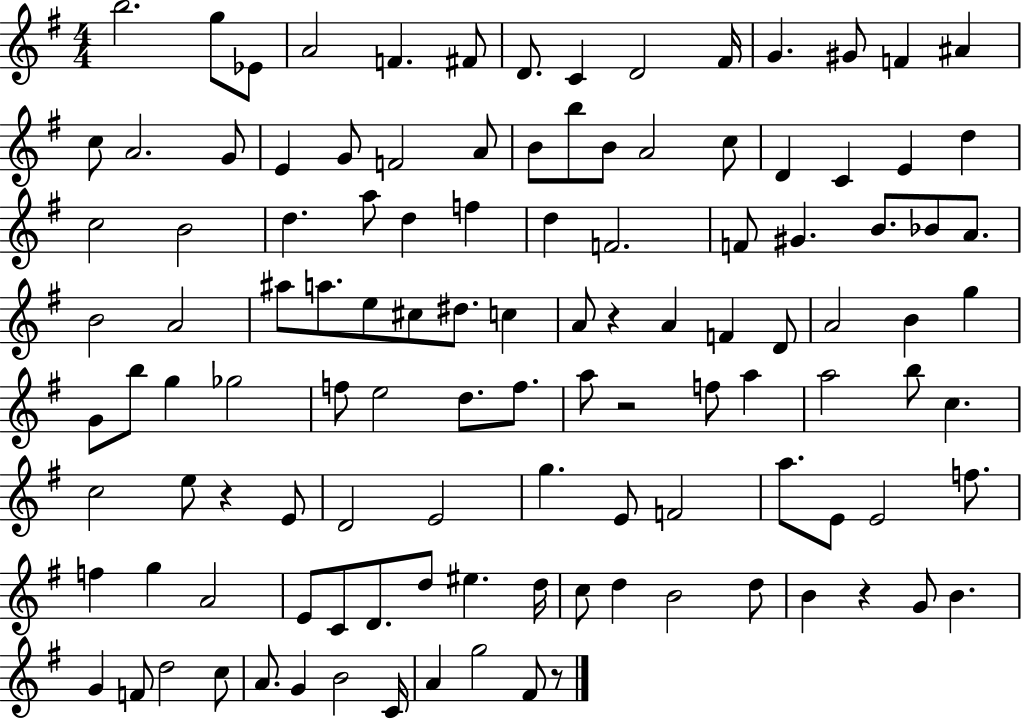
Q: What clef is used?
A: treble